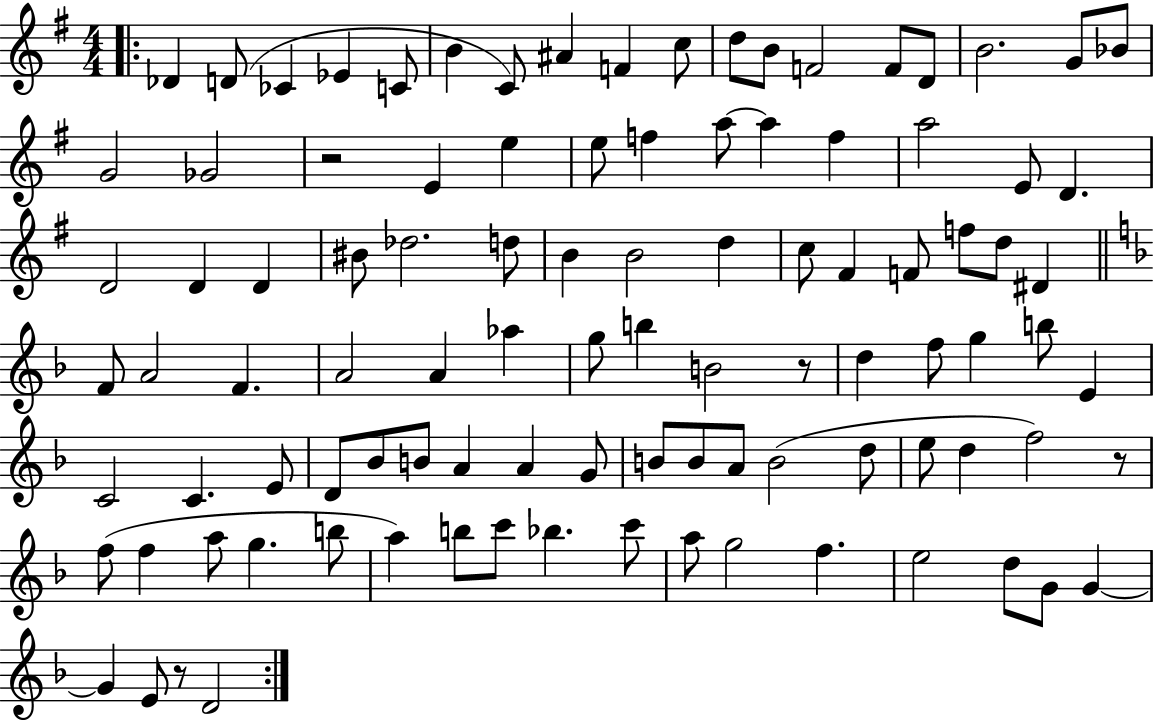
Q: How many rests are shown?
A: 4